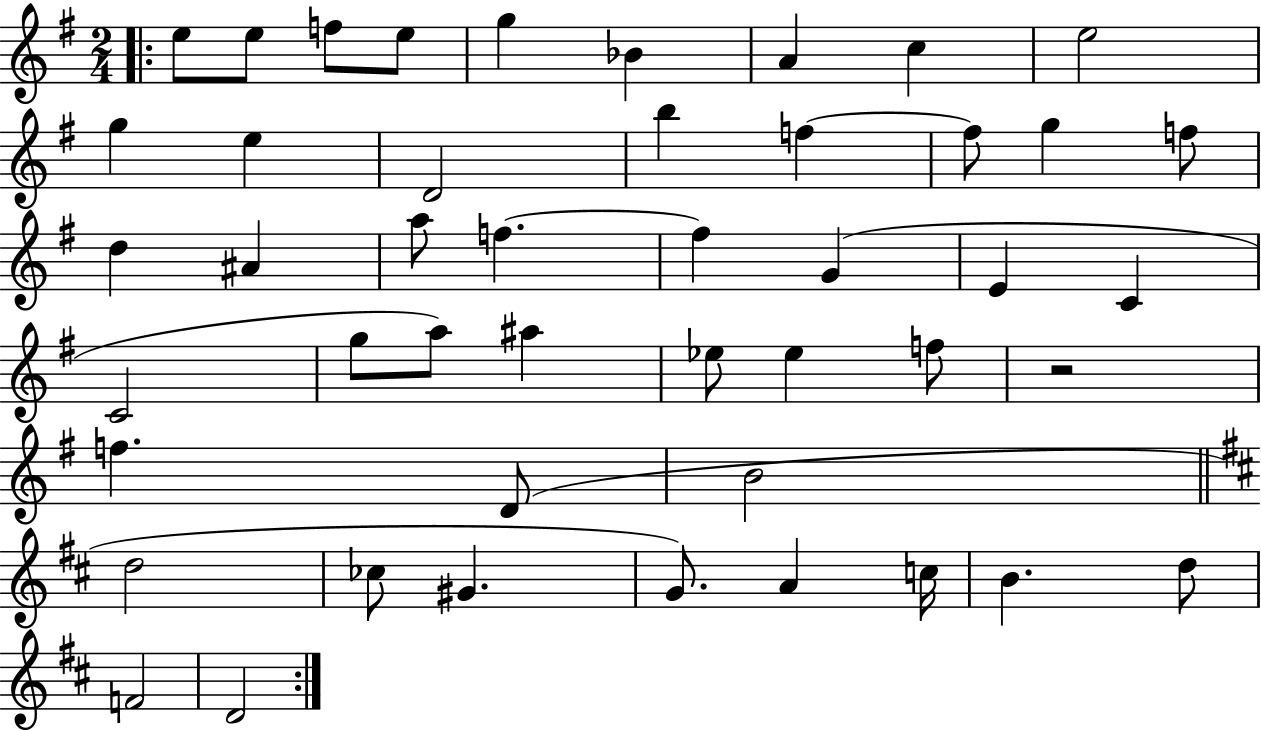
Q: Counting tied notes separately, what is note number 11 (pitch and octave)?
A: E5